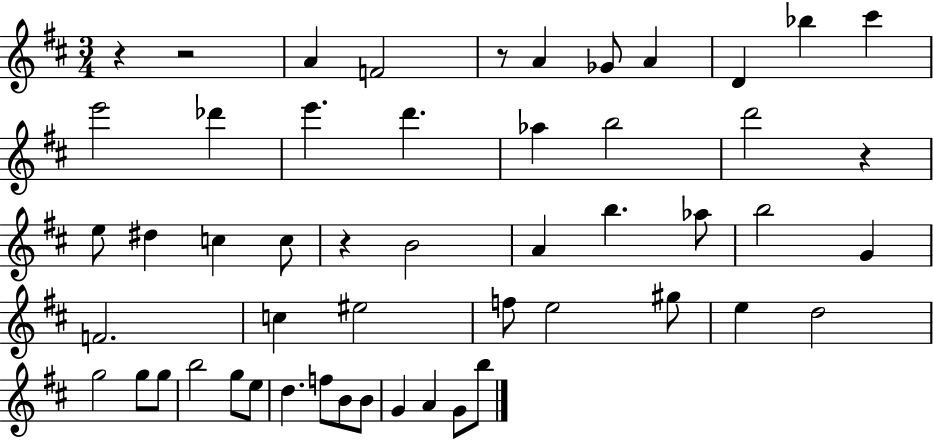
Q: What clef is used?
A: treble